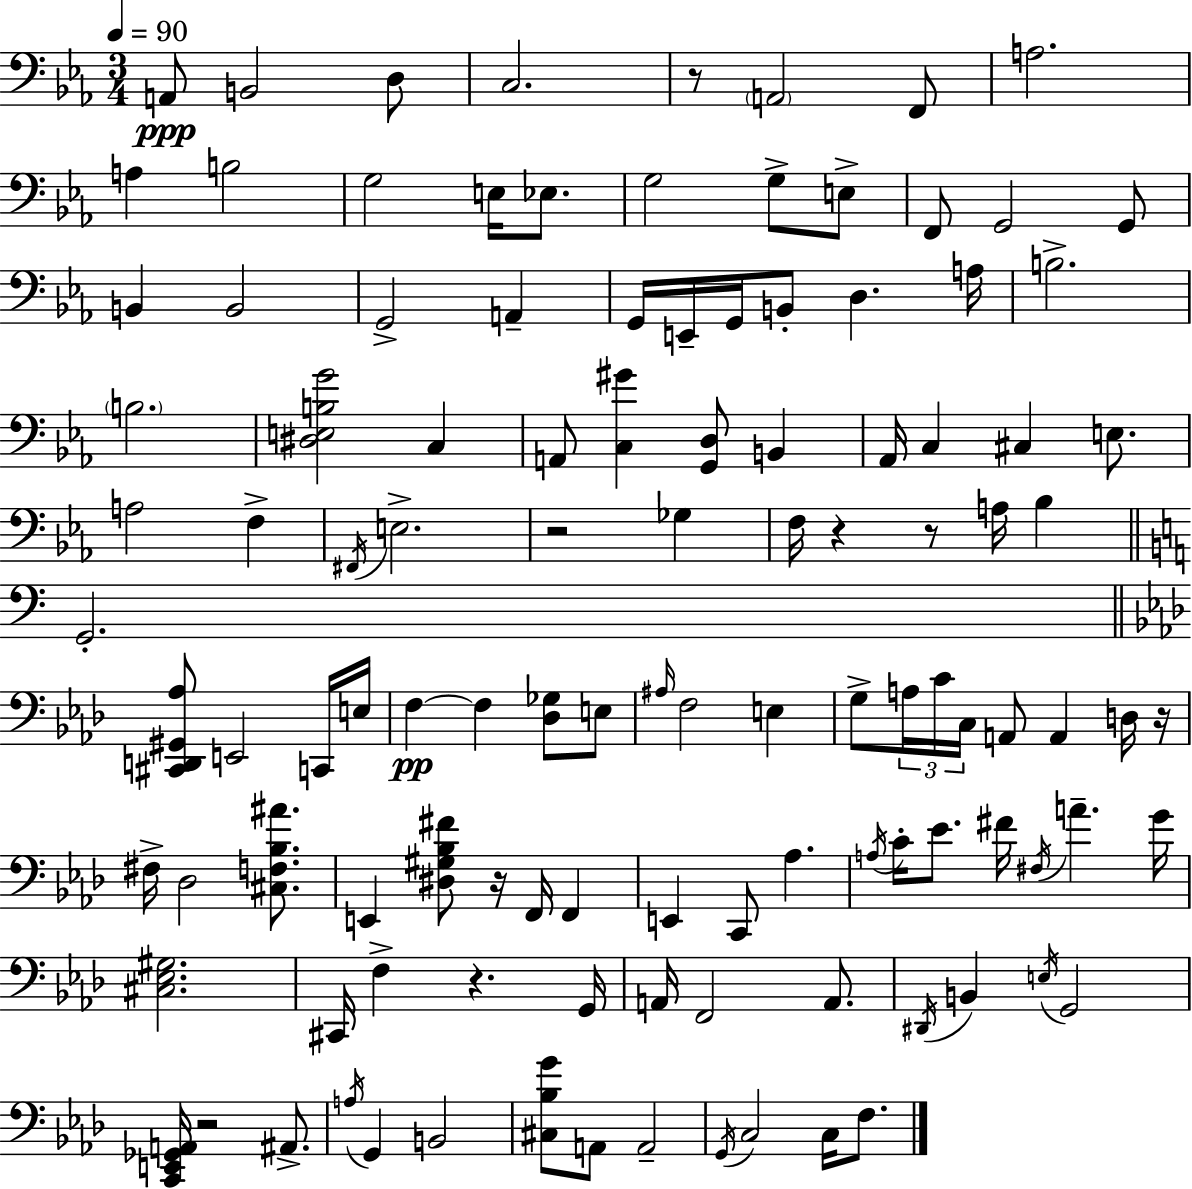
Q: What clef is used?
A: bass